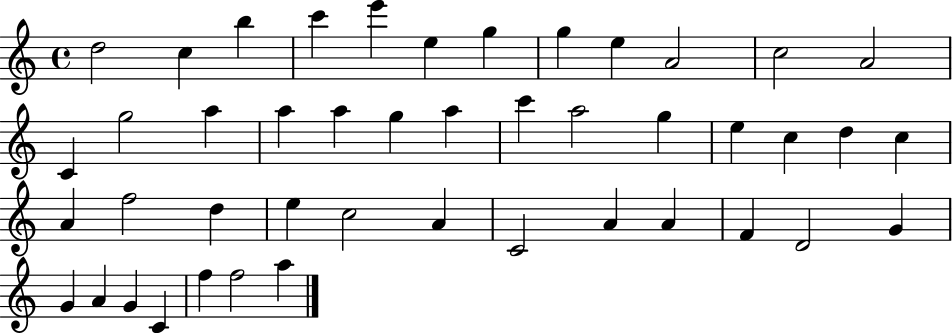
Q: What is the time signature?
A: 4/4